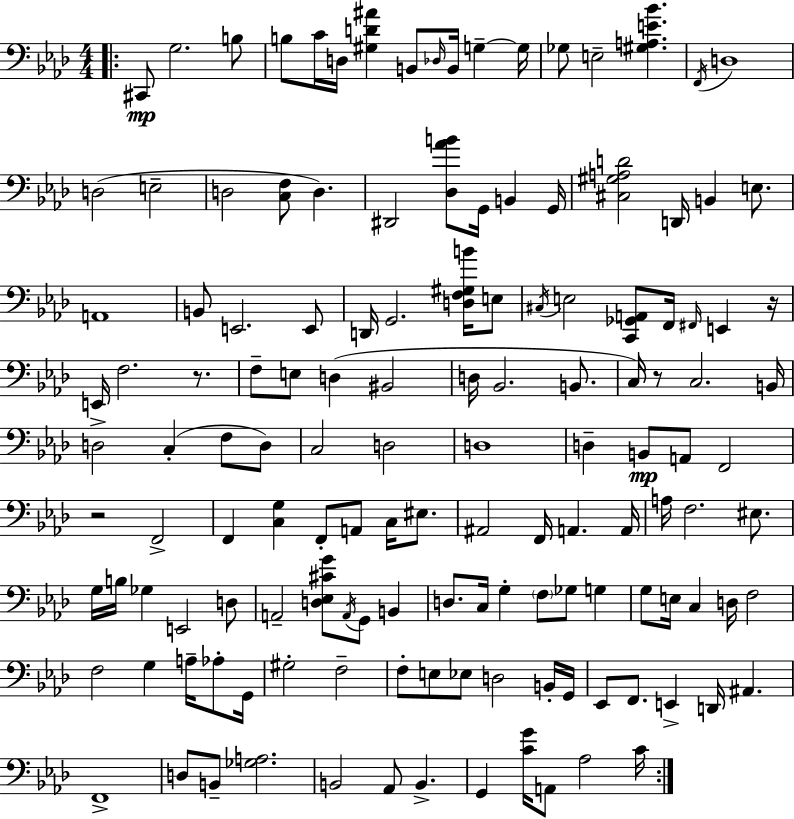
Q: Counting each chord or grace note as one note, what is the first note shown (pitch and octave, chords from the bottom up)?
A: C#2